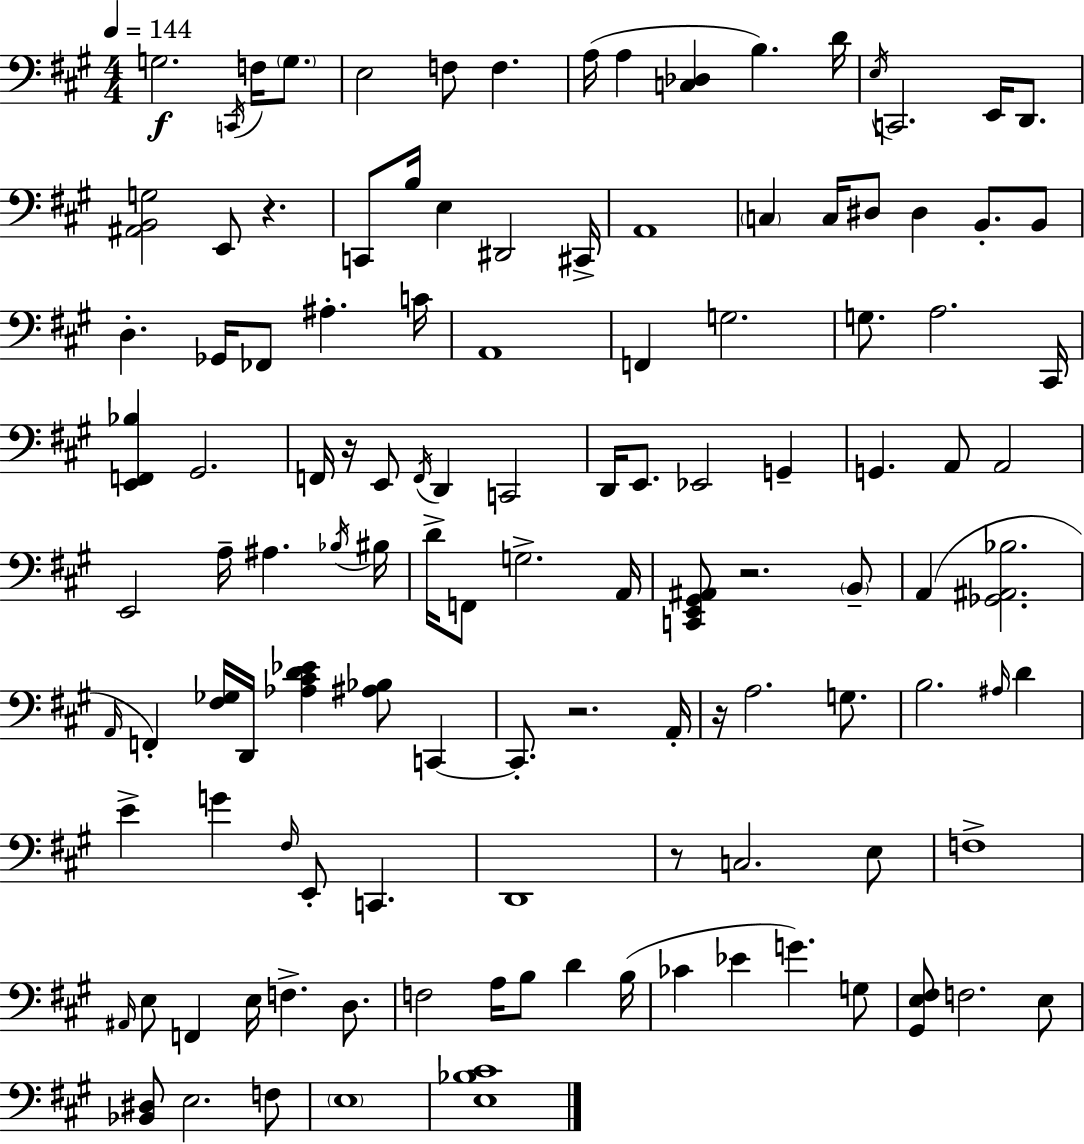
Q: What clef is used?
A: bass